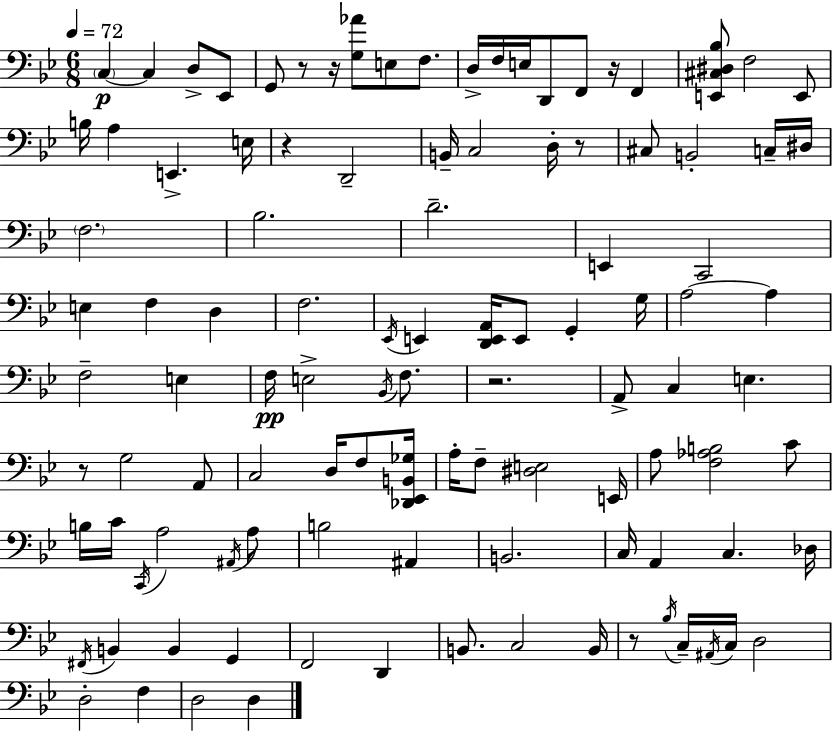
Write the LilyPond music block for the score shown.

{
  \clef bass
  \numericTimeSignature
  \time 6/8
  \key bes \major
  \tempo 4 = 72
  \parenthesize c4~\p c4 d8-> ees,8 | g,8 r8 r16 <g aes'>8 e8 f8. | d16-> f16 e16 d,8 f,8 r16 f,4 | <e, cis dis bes>8 f2 e,8 | \break b16 a4 e,4.-> e16 | r4 d,2-- | b,16-- c2 d16-. r8 | cis8 b,2-. c16-- dis16 | \break \parenthesize f2. | bes2. | d'2.-- | e,4 c,2 | \break e4 f4 d4 | f2. | \acciaccatura { ees,16 } e,4 <d, e, a,>16 e,8 g,4-. g16 | a2~ a4 | \break f2-- e4 | f16\pp e2-> \acciaccatura { bes,16 } f8. | r2. | a,8-> c4 e4. | \break r8 g2 a,8 | c2 d16 f8 <des, ees, b, ges>16 | a16-. f8-- <dis e>2 e,16 | a8 <f aes b>2 c'8 | \break b16 c'16 \acciaccatura { c,16 } a2 \acciaccatura { ais,16 } a8 | b2 ais,4 | b,2. | c16 a,4 c4. des16 | \break \acciaccatura { fis,16 } b,4 b,4 g,4 | f,2 d,4 | b,8. c2 b,16 | r8 \acciaccatura { bes16 } c16-- \acciaccatura { ais,16 } c16 d2 | \break d2-. f4 | d2 d4 | \bar "|."
}